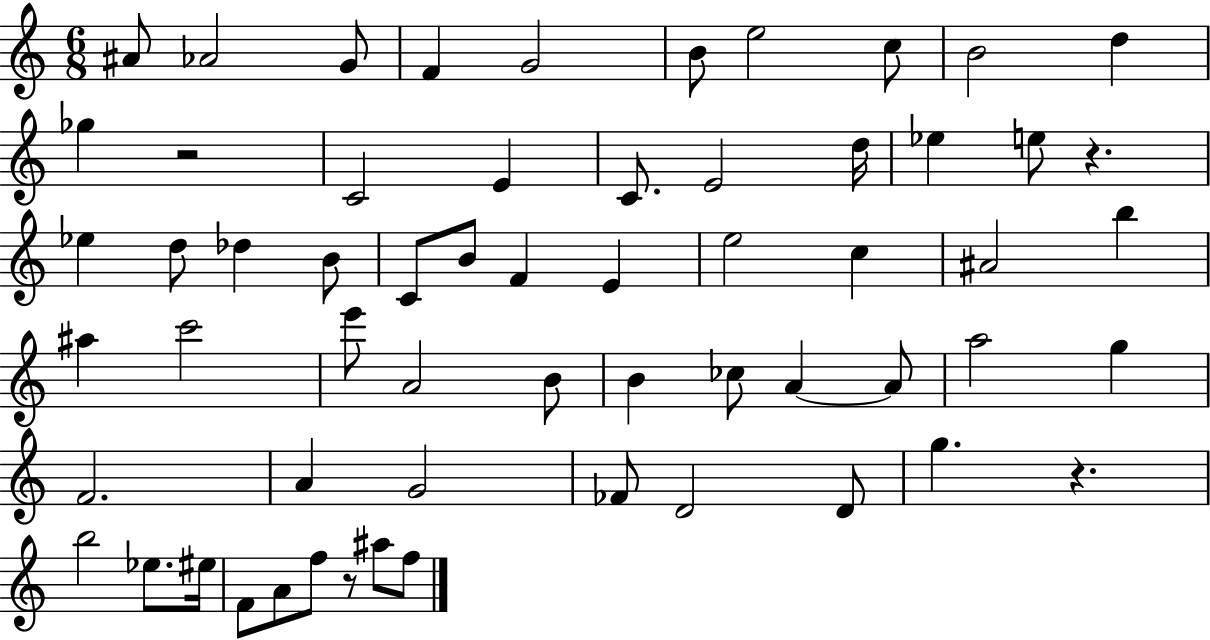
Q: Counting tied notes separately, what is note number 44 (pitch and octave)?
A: G4